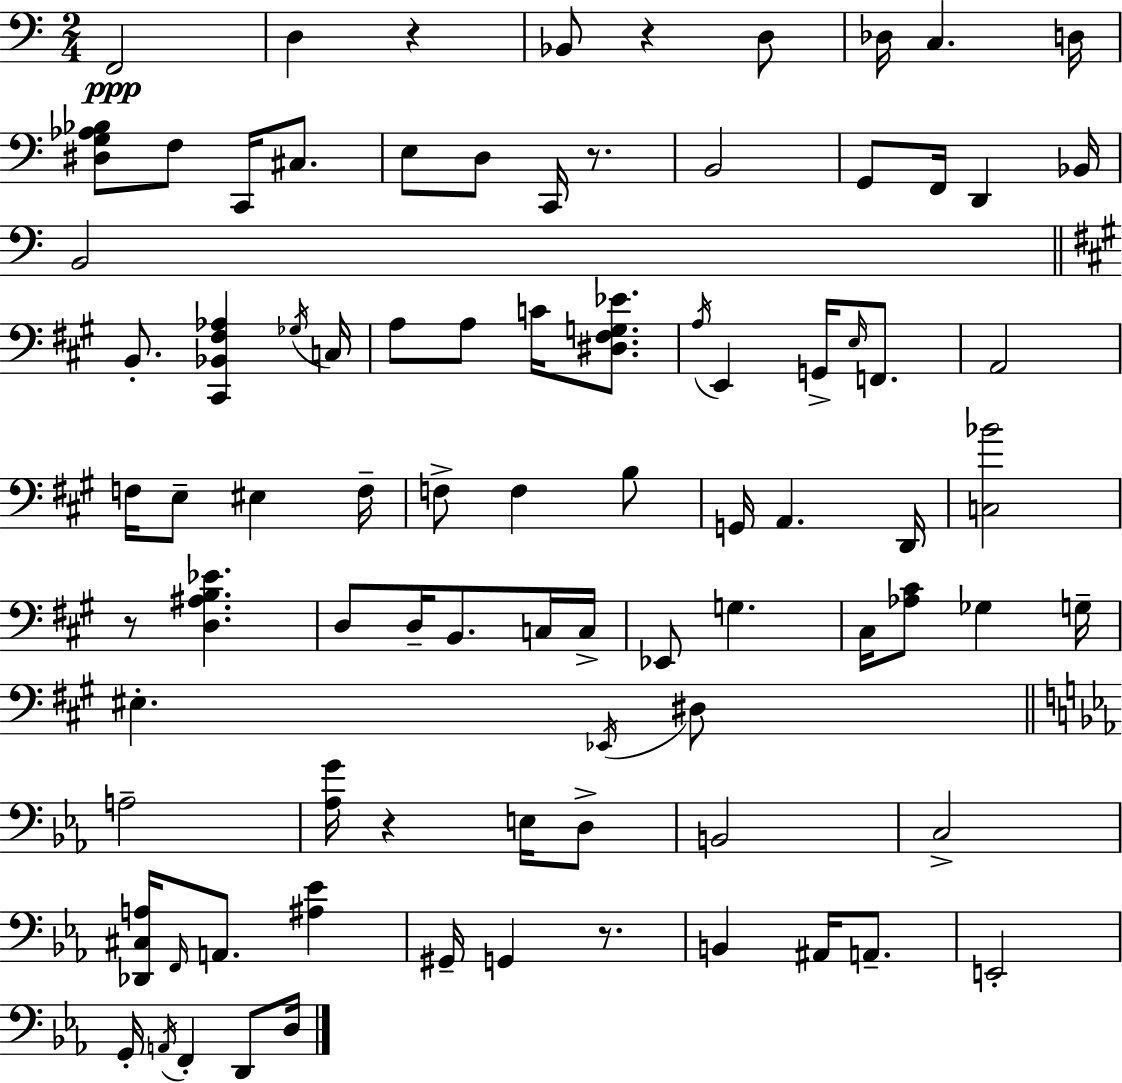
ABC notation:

X:1
T:
M:2/4
L:1/8
K:Am clef=bass
!ppp!F,,4 | D,2 z2 | _B,, z2 D, | _D,/2 C,3 =D,/2 |
[^D,G,_A,_B,] F, C,,/2 ^C,3/2 | E, D, C,,/2 z3/2 | B,,4 | G,, F,,/2 D,,2 _B,,/2 |
B,,4 ||
K:A clef=bass
.B,,3/2 [C,,_B,,F,_A,]2 {/_G,/2} =C,/2 | A, A, =C/2 [^D,F,=G,_E]3/2 | {/A,/2} E,,2 !accent!=G,,/2 {E,/2} =F,,3/2 | A,,4 |
=F,/2 !tenuto!E, ^E,2 !tenuto!=F,/2 | !accent!=F, =F,2 B, | =G,,/2 A,,3 D,,/2 | [=C,_B]4 |
z [D,^A,B,_E]3 | D, !tenuto!D,/2 B,,3/2 =C,/2 !accent!=C,/2 | _E,, =G,3 | C,/2 [_A,C] _G,2 !tenuto!=G,/2 |
.^E,3 {/_E,,/2} ^D, ||
K:Cm clef=bass
!tenuto!=A,4 | [A,G]/2 z2 =E,/2 !accent!D, | =B,,4 | !accent!C,4 |
[_D,,^C,=A,]/2 {F,,/2} =A,,3/2 [^A,E]2 | !tenuto!^G,,/2 =G,,2 z3/2 | =B,,2 ^A,,/2 !tenuto!=A,,3/2 | .=E,,4 |
.G,,/2 {/=A,,/2} .F,,2 D,, D,/2 |]